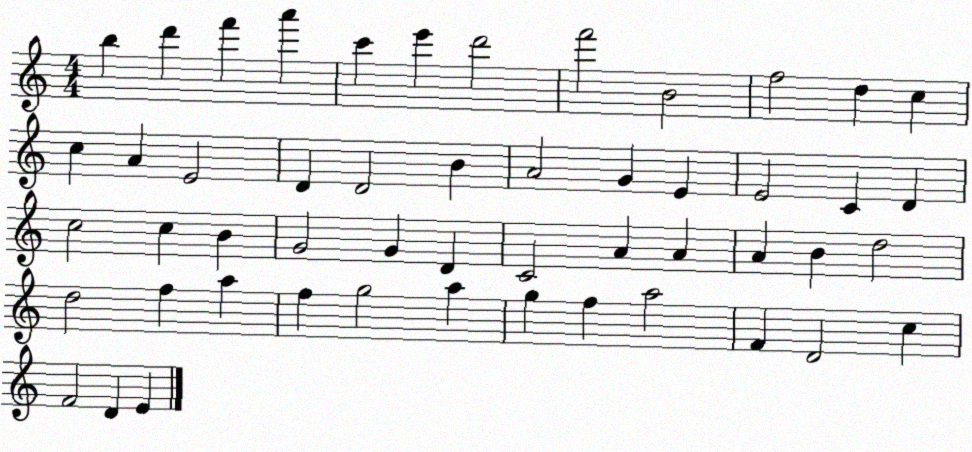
X:1
T:
M:4/4
L:1/8
K:C
b2 d'2 f'2 a'2 | c'2 e'2 d'4 | f'4 B4 | f4 d2 c2 |
c2 A2 E4 | D2 D4 B2 | A4 G2 E2 | E4 C2 D2 |
c4 c2 B2 | G4 G2 D2 | C4 A2 A2 | A2 B2 d4 |
d4 f2 a2 | f2 g4 a2 | g2 f2 a4 | F2 D4 c2 |
F4 D2 E2 |]